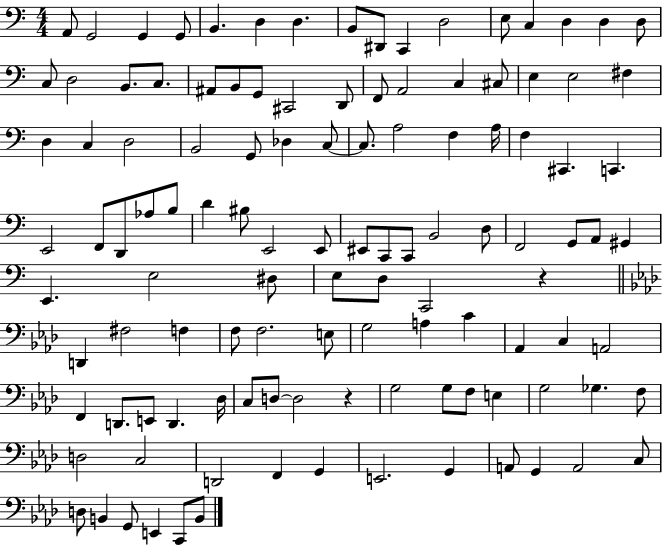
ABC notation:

X:1
T:
M:4/4
L:1/8
K:C clef=bass
A,, G,,4 G,,2 G,, | B,,3 D,2 D,3 | B,, ^D,, C,,2 =D,4 | E, C,2 D,2 D,2 D, |
C, D,4 B,,3/2 C,3/2 | ^A,, B,, G,, ^C,,4 D,, | F,, A,,4 C,2 ^C, | E,2 E,4 ^F,2 |
D,2 C,2 D,4 | B,,4 G,, _D,2 C,- | C,3/2 A,4 F,2 A,/2 | F,2 ^C,,3 =C,,3 |
E,,4 F,, D,, _A, B, | D2 ^B, E,,4 E,, | ^E,, C,, C,, B,,4 D, | F,,4 G,, A,, ^G,,2 |
E,,3 E,4 ^D, | E, D, C,,4 z2 ||
K:Fm clef=bass
=D,,2 ^F,4 =F,2 | F, F,6 =E, | G,4 =A,2 C2 | A,,2 C,2 =A,,4 |
F,,2 =D,,3/2 =E,, =D,,3 _D,/2 | C, =D,- =D,4 z2 | G,4 G, F, =E,2 | G,4 _G,3 F, |
=D,4 C,4 | =D,,4 F,,2 G,,2 | =E,,6 G,,2 | =A,, G,,2 =A,,4 C, |
=D, =B,,2 G,, =E,,2 C,, =B,, |]